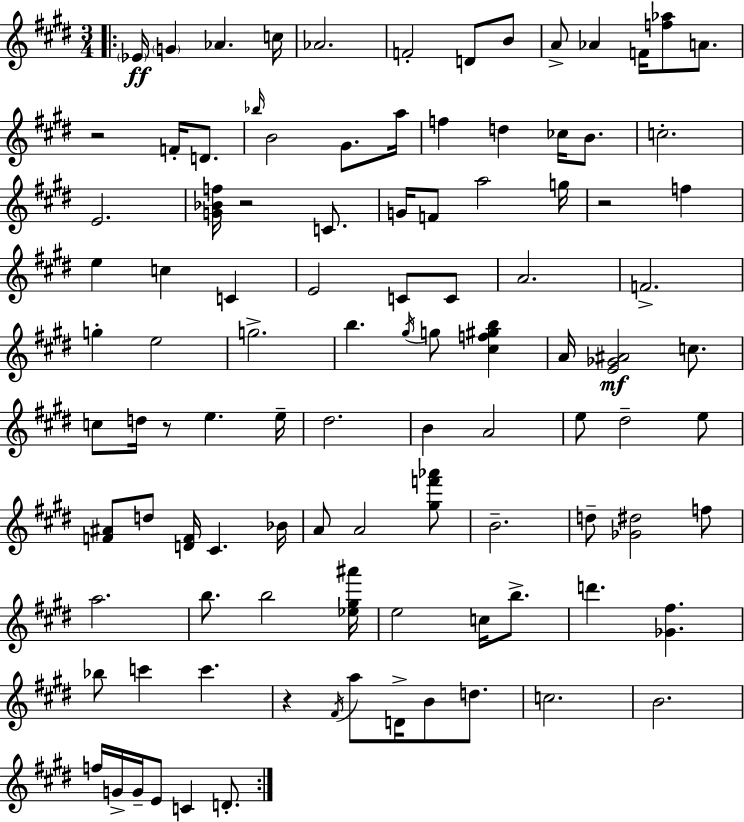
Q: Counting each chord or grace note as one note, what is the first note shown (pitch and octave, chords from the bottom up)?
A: Eb4